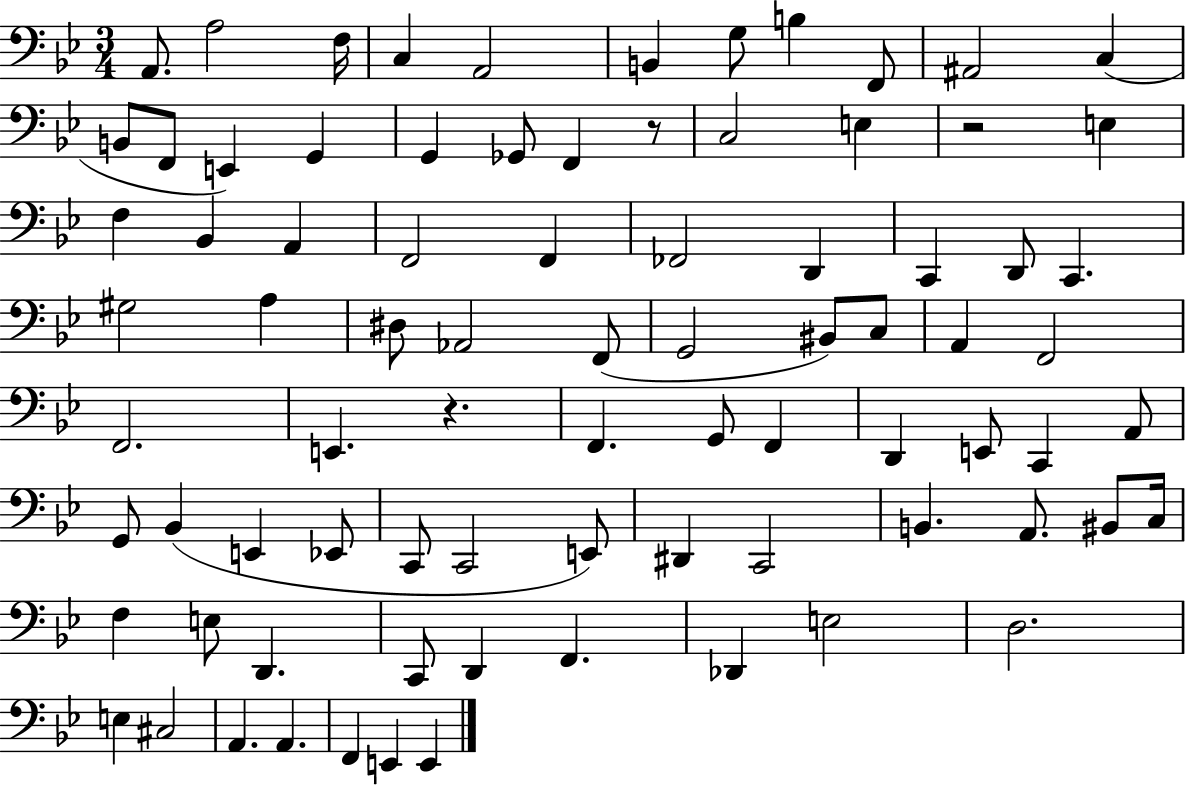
X:1
T:
M:3/4
L:1/8
K:Bb clef=bass
A,,3/2 A,4 F,/2 | C,2 A,,4 | =B,,2 G, =B,2 F,, | ^A,,4 (C,2 |
=B,, F,, =E,,2) G,,2 | G,,2 _G,, F,,2 z | C,4 =E,2 | z4 =E,2 |
F,2 B,,2 A,,2 | F,,4 F,,2 | _F,,4 D,,2 | C,,2 D,, C,,3 |
^G,4 A,2 | ^D, _A,,4 (F,, | G,,4 ^B,,) C, | A,,2 F,,4 |
F,,6 | =E,,3 z3 | F,,3 G,, F,,2 | D,,2 =E,, C,,2 A,, |
G,, (B,,2 =E,,2 _E,, | C,, C,,4 =E,,) | ^D,,2 C,,4 | =B,,3 A,,3/2 ^B,, C,/2 |
F,2 =E, D,,3 | C,, D,,2 F,,3 | _D,,2 =E,4 | D,6 |
=E,2 ^C,4 | A,,3 A,,3 | F,,2 =E,,2 =E,,2 |]